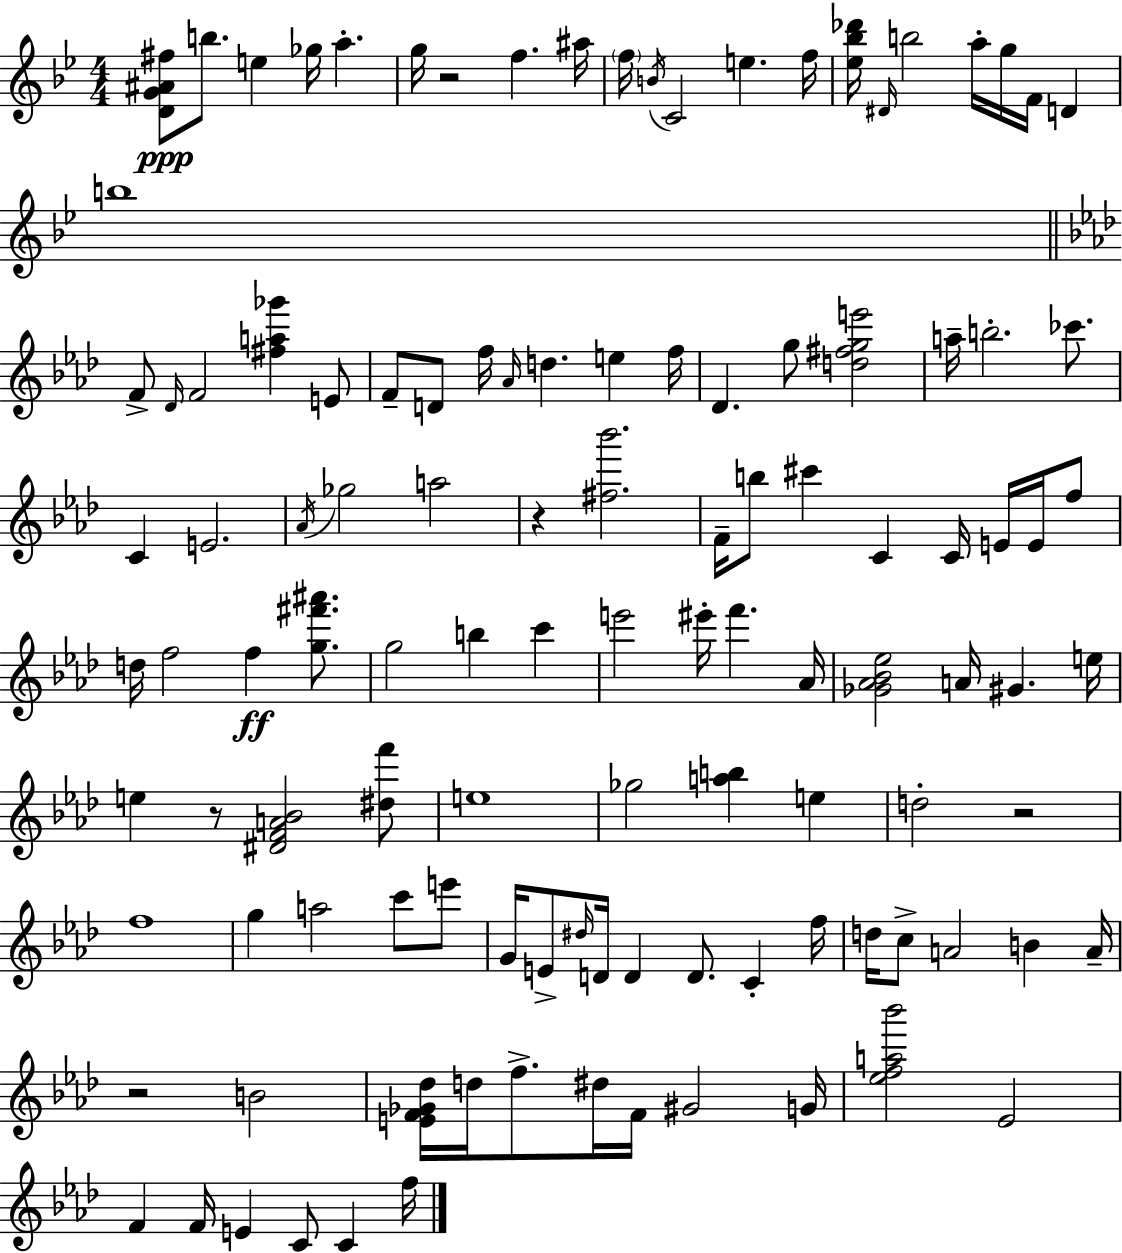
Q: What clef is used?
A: treble